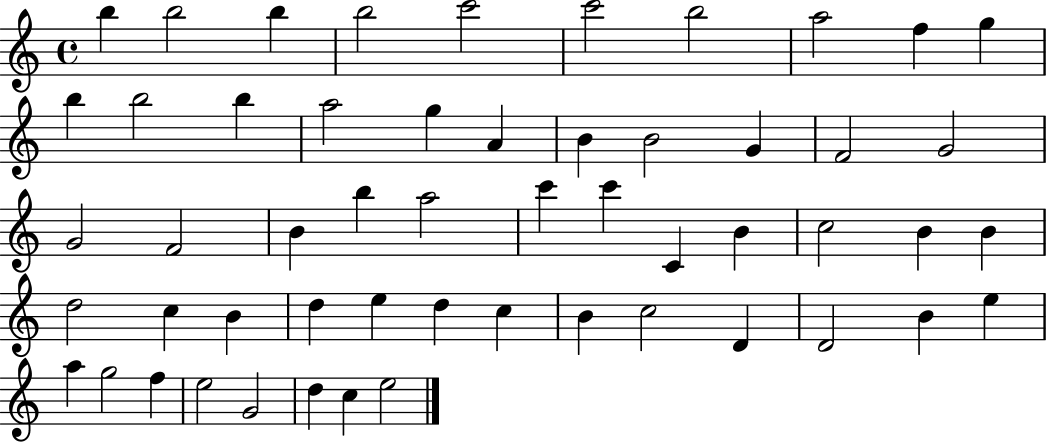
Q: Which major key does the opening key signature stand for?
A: C major